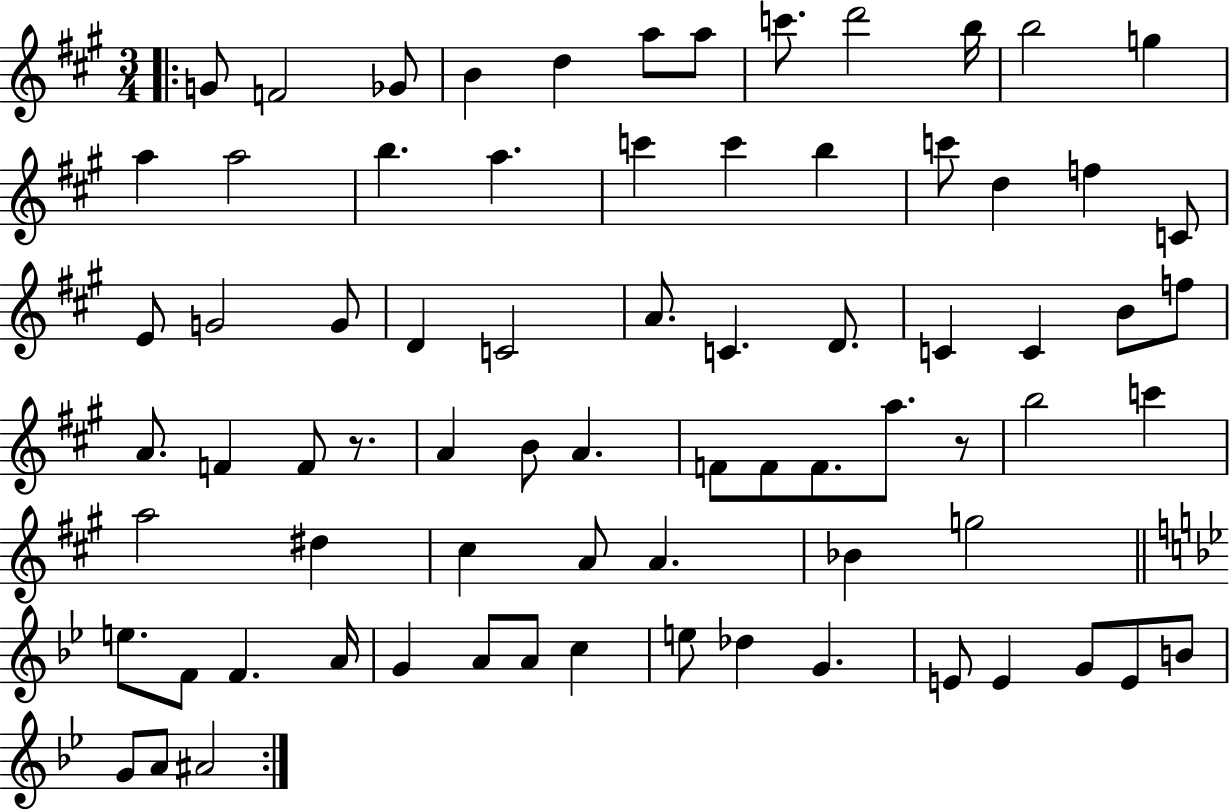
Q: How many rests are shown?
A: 2